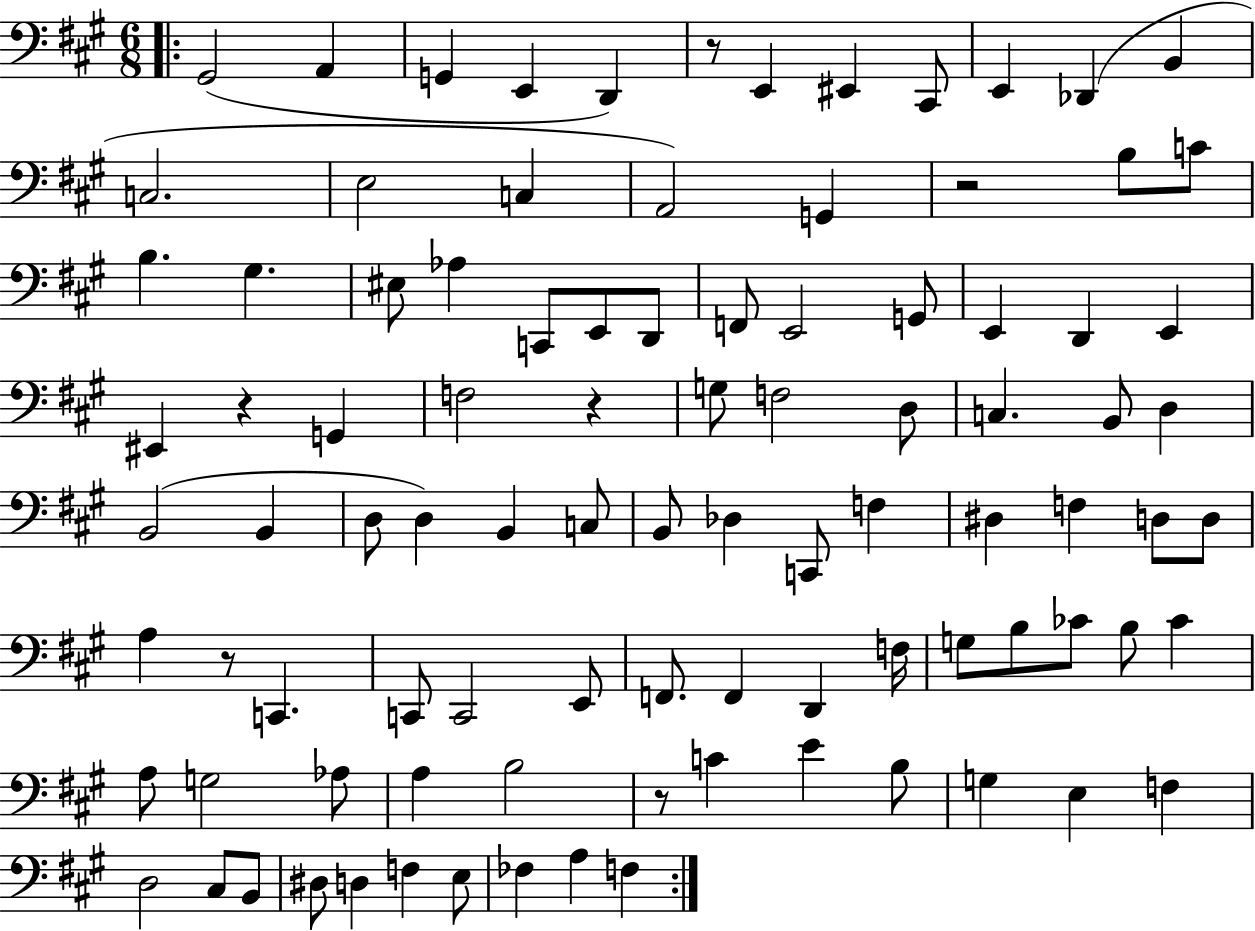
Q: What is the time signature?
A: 6/8